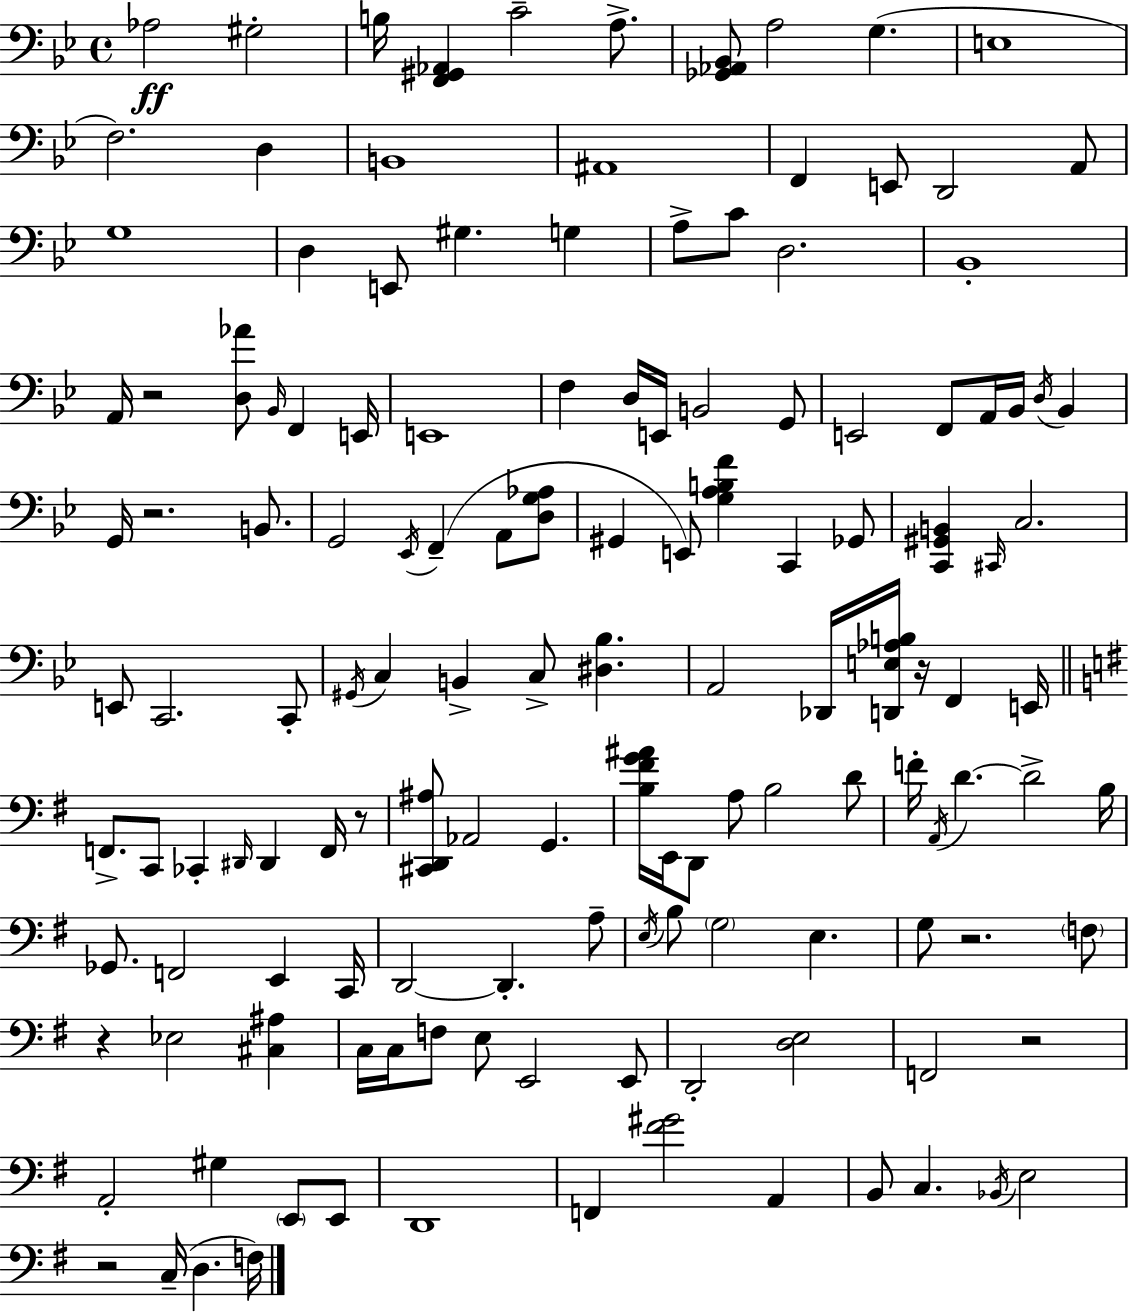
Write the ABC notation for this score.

X:1
T:
M:C
L:1/8
K:Bb clef=bass
!ff!_A,4 .^G,4 | =B,/2 [F,,^G,,_A,,]2 !tenuto!C4 !accent!=A,3/2 | [_G,,_A,,B,,] =A,4 (=G,3 | =E,8 |
F,6) D,2 | =B,,8 | ^A,,8 | F,,2 =E,, D,,4 A,, |
G,8 | D,2 =E,, ^G,3 =G,2 | !accent!A, C D,6 | .B,,8 |
A,,/2 z4 [D,_A] {B,,/2} F,,2 =E,,/2 | =E,,8 | F,2 D,/2 =E,,/2 =B,,4 G,, | =E,,4 F,, A,,/2 B,,/2 {/D,/2} B,,2 |
G,,/2 z6 =B,,3/2 | G,,4 {/E,,/2} (!tenuto!F,,2 A,, [D,G,_A,] | ^G,,2 =E,,) [=G,A,=B,F]2 C,,2 _G,, | [C,,^G,,=B,,]2 {^C,,/2} =C,6 |
=E,, C,,6 .C,, | {/^G,,/2} C,2 !accent!=B,,2 !accent!C, [^D,_B,]3 | A,,4 _D,,/2 [=D,,=E,_A,=B,]/2 z/2 F,,2 =E,,/2 ||
K:G clef=bass
!accent!=F,,3/2 C,, ._C,,2 {^D,,/2} ^D,,2 =F,,/2 z | [^C,,D,,^A,] _A,,4 G,,3 | [B,FG^A]/2 E,,/2 D,, =A, B,4 D | .=F/2 {/A,,/2} D3- !accent!D4 B,/2 |
_G,,3/2 =F,,4 E,,2 C,,/2 | D,,4- .D,,3 !tenuto!A, | {/E,/2} B, G,4 E,3 | G, z6 =F, |
z2 _E,4 [^C,^A,]2 | C,/2 C,/2 =F, E, E,,4 E,, | .D,,4 [D,E,]4 | =F,,4 z4 |
.A,,4 ^G,2 E,, E,, | D,,8 | =F,,2 [^F^G]4 A,,2 | B,, C,3 {/_B,,/2} E,4 |
z4 (!tenuto!C,/2 D,3 =F,/2) |]